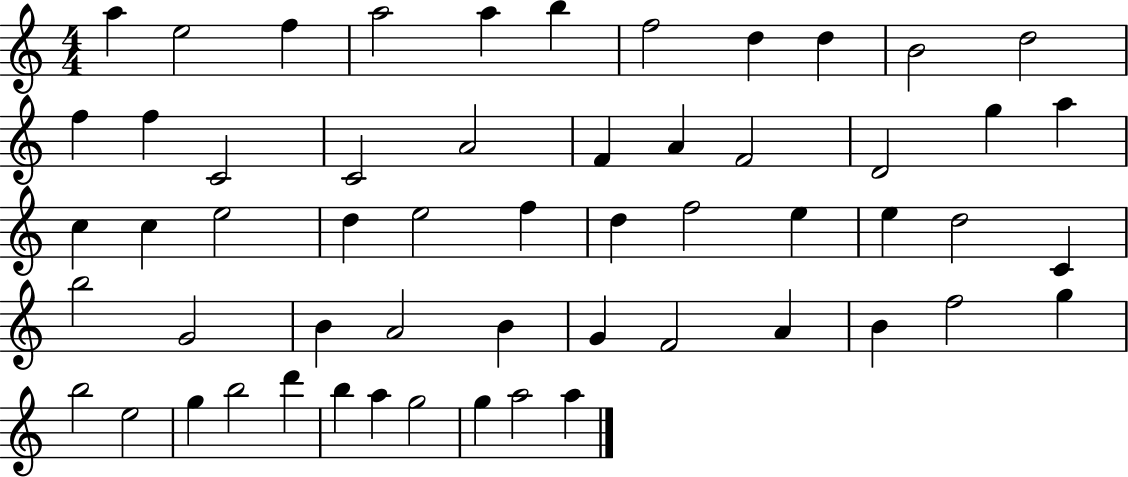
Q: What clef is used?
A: treble